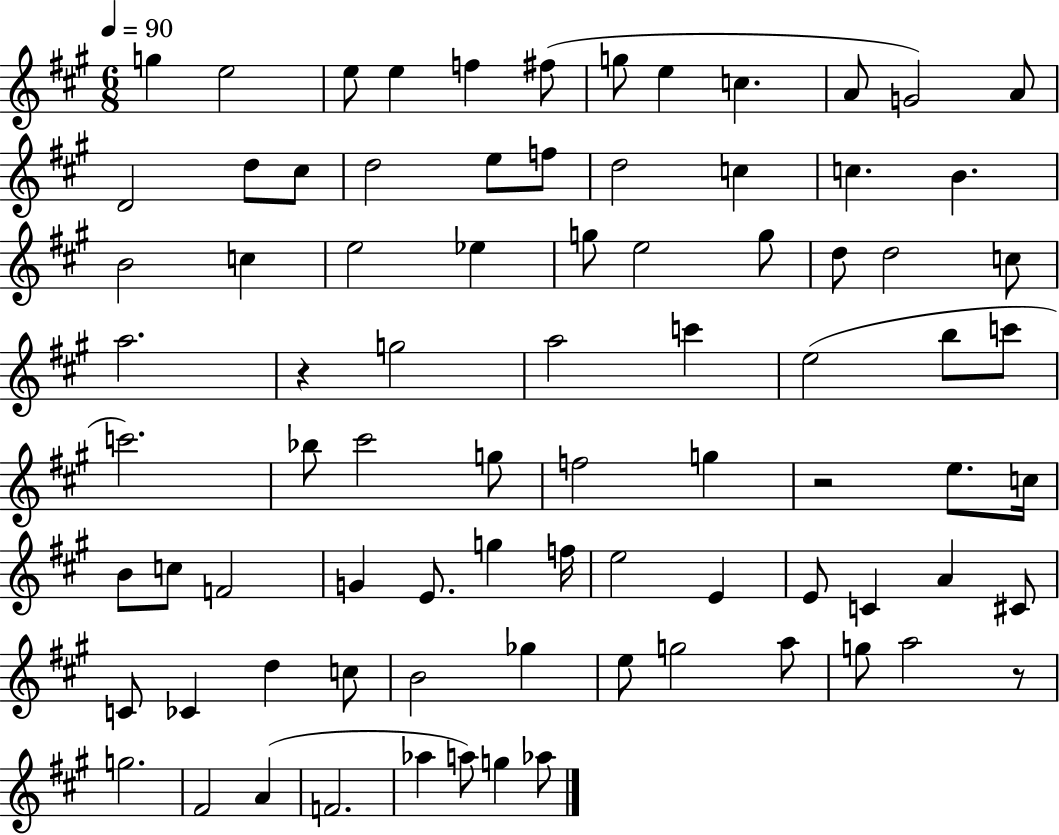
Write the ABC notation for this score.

X:1
T:
M:6/8
L:1/8
Q:1/4=90
K:A
=g2 e4 | e e2 =f2 (^f | =g e2 =c3 | A =G4) A |
D4 d c | d4 e =f | d4 =c2 | =c3 B3 |
B4 =c2 | e4 _e2 | =g e4 =g | d d4 =c |
a6 | z2 =g4 | a4 =c'2 | (e4 b =c' |
=c'6) | _b c'4 =g | =f4 =g2 | z4 e3/2 =c/2 |
B =c =F4 | =G2 E3/2 =g2 =f/2 | e4 E2 | E =C2 A2 ^C |
=C _C2 d2 =c | B4 _g2 | e =g4 a | =g a4 z |
=g6 | F4 (A2 | =F6 | _a2 =a) =g2 _a |]